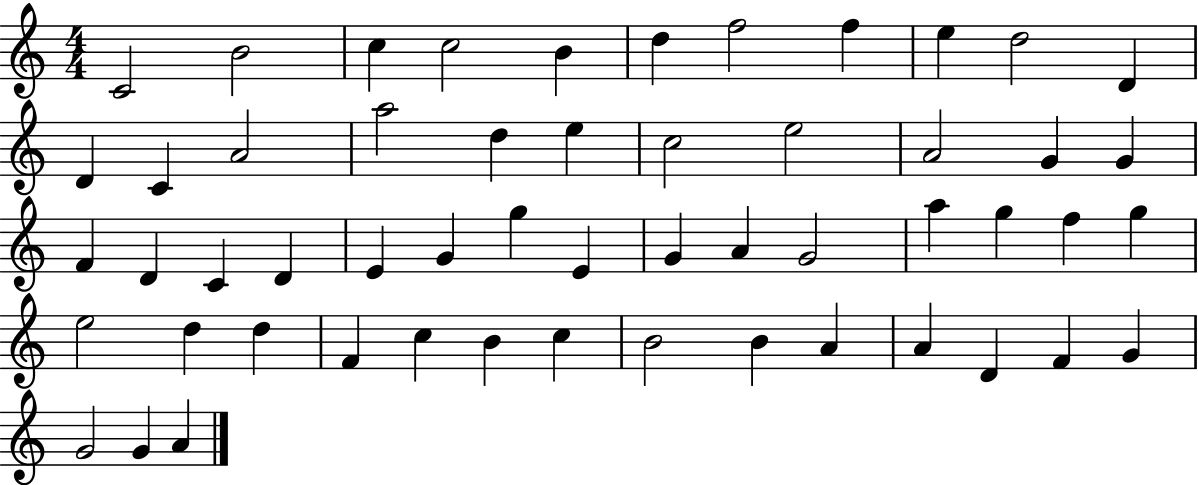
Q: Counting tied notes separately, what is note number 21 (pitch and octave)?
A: G4